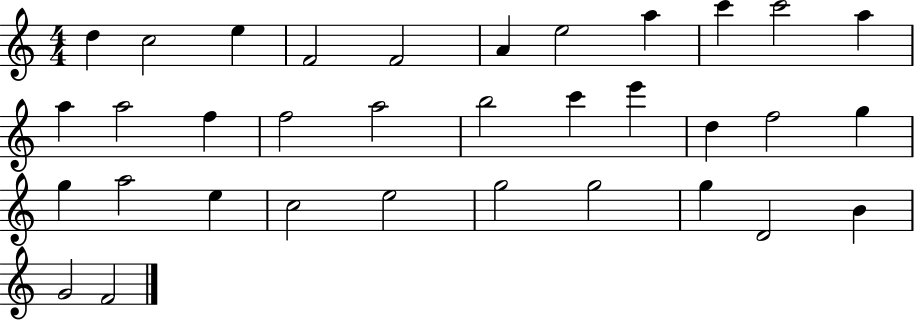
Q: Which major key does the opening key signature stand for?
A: C major